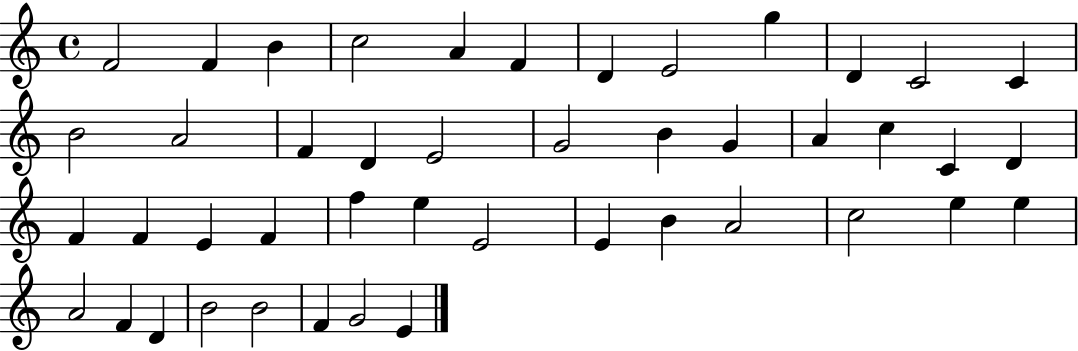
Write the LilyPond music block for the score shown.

{
  \clef treble
  \time 4/4
  \defaultTimeSignature
  \key c \major
  f'2 f'4 b'4 | c''2 a'4 f'4 | d'4 e'2 g''4 | d'4 c'2 c'4 | \break b'2 a'2 | f'4 d'4 e'2 | g'2 b'4 g'4 | a'4 c''4 c'4 d'4 | \break f'4 f'4 e'4 f'4 | f''4 e''4 e'2 | e'4 b'4 a'2 | c''2 e''4 e''4 | \break a'2 f'4 d'4 | b'2 b'2 | f'4 g'2 e'4 | \bar "|."
}